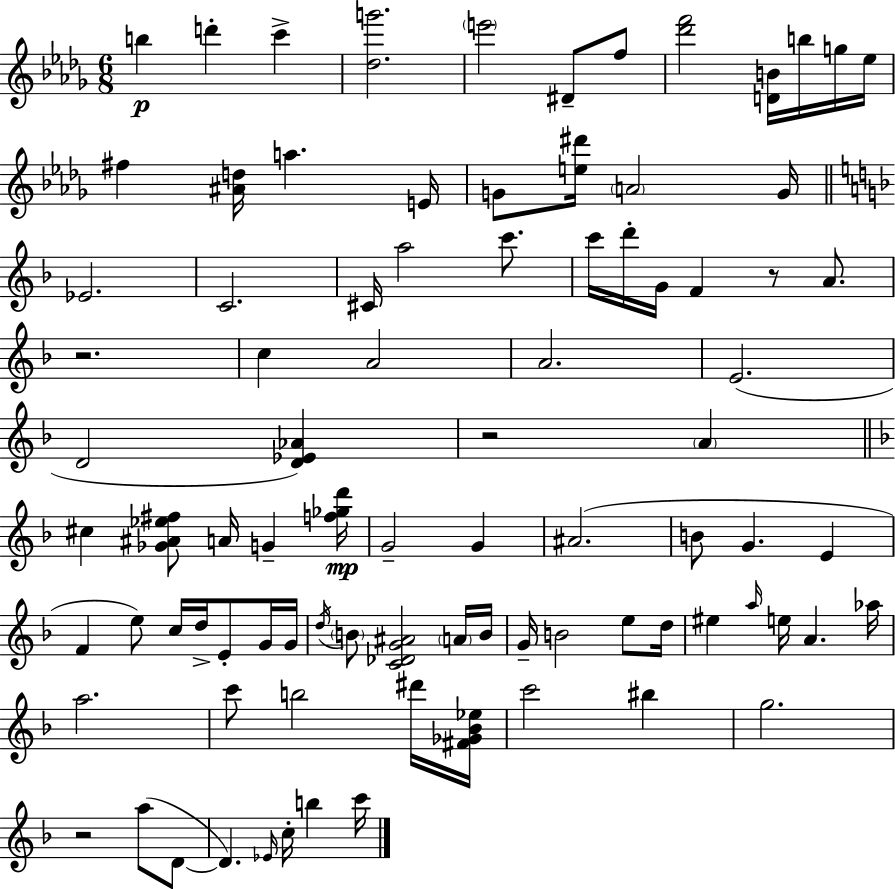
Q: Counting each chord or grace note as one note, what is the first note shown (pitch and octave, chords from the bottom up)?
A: B5